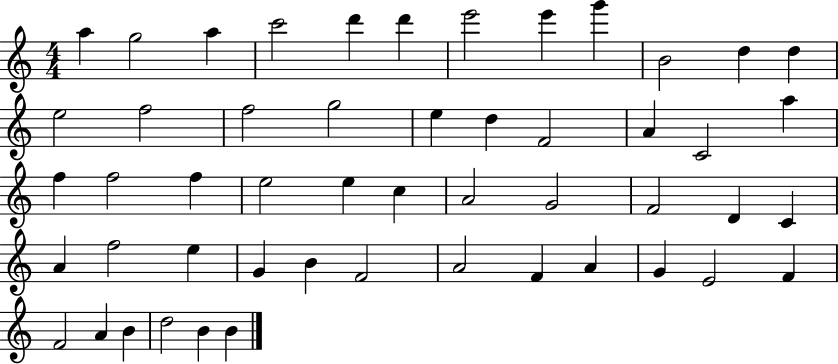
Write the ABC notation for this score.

X:1
T:
M:4/4
L:1/8
K:C
a2 g4 a2 | c'4 d'2 d'2 | e'4 e'2 g'2 | B4 d2 d2 |
e4 f4 | f4 g4 | e2 d2 F4 | A2 C4 a2 |
f2 f4 f2 | e4 e2 c2 | A4 G4 | F4 D2 C2 |
A2 f4 e2 | G2 B2 F4 | A4 F2 A2 | G2 E4 F2 |
F4 A2 B2 | d4 B2 B2 |]